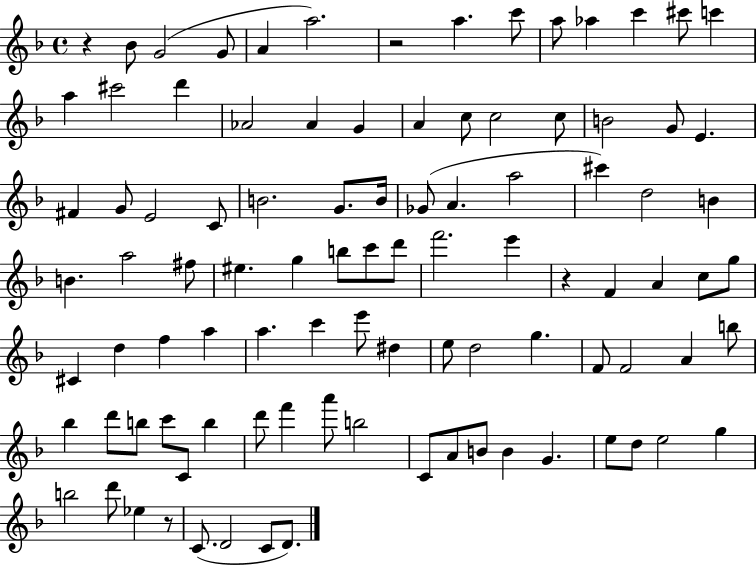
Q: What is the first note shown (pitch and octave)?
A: Bb4